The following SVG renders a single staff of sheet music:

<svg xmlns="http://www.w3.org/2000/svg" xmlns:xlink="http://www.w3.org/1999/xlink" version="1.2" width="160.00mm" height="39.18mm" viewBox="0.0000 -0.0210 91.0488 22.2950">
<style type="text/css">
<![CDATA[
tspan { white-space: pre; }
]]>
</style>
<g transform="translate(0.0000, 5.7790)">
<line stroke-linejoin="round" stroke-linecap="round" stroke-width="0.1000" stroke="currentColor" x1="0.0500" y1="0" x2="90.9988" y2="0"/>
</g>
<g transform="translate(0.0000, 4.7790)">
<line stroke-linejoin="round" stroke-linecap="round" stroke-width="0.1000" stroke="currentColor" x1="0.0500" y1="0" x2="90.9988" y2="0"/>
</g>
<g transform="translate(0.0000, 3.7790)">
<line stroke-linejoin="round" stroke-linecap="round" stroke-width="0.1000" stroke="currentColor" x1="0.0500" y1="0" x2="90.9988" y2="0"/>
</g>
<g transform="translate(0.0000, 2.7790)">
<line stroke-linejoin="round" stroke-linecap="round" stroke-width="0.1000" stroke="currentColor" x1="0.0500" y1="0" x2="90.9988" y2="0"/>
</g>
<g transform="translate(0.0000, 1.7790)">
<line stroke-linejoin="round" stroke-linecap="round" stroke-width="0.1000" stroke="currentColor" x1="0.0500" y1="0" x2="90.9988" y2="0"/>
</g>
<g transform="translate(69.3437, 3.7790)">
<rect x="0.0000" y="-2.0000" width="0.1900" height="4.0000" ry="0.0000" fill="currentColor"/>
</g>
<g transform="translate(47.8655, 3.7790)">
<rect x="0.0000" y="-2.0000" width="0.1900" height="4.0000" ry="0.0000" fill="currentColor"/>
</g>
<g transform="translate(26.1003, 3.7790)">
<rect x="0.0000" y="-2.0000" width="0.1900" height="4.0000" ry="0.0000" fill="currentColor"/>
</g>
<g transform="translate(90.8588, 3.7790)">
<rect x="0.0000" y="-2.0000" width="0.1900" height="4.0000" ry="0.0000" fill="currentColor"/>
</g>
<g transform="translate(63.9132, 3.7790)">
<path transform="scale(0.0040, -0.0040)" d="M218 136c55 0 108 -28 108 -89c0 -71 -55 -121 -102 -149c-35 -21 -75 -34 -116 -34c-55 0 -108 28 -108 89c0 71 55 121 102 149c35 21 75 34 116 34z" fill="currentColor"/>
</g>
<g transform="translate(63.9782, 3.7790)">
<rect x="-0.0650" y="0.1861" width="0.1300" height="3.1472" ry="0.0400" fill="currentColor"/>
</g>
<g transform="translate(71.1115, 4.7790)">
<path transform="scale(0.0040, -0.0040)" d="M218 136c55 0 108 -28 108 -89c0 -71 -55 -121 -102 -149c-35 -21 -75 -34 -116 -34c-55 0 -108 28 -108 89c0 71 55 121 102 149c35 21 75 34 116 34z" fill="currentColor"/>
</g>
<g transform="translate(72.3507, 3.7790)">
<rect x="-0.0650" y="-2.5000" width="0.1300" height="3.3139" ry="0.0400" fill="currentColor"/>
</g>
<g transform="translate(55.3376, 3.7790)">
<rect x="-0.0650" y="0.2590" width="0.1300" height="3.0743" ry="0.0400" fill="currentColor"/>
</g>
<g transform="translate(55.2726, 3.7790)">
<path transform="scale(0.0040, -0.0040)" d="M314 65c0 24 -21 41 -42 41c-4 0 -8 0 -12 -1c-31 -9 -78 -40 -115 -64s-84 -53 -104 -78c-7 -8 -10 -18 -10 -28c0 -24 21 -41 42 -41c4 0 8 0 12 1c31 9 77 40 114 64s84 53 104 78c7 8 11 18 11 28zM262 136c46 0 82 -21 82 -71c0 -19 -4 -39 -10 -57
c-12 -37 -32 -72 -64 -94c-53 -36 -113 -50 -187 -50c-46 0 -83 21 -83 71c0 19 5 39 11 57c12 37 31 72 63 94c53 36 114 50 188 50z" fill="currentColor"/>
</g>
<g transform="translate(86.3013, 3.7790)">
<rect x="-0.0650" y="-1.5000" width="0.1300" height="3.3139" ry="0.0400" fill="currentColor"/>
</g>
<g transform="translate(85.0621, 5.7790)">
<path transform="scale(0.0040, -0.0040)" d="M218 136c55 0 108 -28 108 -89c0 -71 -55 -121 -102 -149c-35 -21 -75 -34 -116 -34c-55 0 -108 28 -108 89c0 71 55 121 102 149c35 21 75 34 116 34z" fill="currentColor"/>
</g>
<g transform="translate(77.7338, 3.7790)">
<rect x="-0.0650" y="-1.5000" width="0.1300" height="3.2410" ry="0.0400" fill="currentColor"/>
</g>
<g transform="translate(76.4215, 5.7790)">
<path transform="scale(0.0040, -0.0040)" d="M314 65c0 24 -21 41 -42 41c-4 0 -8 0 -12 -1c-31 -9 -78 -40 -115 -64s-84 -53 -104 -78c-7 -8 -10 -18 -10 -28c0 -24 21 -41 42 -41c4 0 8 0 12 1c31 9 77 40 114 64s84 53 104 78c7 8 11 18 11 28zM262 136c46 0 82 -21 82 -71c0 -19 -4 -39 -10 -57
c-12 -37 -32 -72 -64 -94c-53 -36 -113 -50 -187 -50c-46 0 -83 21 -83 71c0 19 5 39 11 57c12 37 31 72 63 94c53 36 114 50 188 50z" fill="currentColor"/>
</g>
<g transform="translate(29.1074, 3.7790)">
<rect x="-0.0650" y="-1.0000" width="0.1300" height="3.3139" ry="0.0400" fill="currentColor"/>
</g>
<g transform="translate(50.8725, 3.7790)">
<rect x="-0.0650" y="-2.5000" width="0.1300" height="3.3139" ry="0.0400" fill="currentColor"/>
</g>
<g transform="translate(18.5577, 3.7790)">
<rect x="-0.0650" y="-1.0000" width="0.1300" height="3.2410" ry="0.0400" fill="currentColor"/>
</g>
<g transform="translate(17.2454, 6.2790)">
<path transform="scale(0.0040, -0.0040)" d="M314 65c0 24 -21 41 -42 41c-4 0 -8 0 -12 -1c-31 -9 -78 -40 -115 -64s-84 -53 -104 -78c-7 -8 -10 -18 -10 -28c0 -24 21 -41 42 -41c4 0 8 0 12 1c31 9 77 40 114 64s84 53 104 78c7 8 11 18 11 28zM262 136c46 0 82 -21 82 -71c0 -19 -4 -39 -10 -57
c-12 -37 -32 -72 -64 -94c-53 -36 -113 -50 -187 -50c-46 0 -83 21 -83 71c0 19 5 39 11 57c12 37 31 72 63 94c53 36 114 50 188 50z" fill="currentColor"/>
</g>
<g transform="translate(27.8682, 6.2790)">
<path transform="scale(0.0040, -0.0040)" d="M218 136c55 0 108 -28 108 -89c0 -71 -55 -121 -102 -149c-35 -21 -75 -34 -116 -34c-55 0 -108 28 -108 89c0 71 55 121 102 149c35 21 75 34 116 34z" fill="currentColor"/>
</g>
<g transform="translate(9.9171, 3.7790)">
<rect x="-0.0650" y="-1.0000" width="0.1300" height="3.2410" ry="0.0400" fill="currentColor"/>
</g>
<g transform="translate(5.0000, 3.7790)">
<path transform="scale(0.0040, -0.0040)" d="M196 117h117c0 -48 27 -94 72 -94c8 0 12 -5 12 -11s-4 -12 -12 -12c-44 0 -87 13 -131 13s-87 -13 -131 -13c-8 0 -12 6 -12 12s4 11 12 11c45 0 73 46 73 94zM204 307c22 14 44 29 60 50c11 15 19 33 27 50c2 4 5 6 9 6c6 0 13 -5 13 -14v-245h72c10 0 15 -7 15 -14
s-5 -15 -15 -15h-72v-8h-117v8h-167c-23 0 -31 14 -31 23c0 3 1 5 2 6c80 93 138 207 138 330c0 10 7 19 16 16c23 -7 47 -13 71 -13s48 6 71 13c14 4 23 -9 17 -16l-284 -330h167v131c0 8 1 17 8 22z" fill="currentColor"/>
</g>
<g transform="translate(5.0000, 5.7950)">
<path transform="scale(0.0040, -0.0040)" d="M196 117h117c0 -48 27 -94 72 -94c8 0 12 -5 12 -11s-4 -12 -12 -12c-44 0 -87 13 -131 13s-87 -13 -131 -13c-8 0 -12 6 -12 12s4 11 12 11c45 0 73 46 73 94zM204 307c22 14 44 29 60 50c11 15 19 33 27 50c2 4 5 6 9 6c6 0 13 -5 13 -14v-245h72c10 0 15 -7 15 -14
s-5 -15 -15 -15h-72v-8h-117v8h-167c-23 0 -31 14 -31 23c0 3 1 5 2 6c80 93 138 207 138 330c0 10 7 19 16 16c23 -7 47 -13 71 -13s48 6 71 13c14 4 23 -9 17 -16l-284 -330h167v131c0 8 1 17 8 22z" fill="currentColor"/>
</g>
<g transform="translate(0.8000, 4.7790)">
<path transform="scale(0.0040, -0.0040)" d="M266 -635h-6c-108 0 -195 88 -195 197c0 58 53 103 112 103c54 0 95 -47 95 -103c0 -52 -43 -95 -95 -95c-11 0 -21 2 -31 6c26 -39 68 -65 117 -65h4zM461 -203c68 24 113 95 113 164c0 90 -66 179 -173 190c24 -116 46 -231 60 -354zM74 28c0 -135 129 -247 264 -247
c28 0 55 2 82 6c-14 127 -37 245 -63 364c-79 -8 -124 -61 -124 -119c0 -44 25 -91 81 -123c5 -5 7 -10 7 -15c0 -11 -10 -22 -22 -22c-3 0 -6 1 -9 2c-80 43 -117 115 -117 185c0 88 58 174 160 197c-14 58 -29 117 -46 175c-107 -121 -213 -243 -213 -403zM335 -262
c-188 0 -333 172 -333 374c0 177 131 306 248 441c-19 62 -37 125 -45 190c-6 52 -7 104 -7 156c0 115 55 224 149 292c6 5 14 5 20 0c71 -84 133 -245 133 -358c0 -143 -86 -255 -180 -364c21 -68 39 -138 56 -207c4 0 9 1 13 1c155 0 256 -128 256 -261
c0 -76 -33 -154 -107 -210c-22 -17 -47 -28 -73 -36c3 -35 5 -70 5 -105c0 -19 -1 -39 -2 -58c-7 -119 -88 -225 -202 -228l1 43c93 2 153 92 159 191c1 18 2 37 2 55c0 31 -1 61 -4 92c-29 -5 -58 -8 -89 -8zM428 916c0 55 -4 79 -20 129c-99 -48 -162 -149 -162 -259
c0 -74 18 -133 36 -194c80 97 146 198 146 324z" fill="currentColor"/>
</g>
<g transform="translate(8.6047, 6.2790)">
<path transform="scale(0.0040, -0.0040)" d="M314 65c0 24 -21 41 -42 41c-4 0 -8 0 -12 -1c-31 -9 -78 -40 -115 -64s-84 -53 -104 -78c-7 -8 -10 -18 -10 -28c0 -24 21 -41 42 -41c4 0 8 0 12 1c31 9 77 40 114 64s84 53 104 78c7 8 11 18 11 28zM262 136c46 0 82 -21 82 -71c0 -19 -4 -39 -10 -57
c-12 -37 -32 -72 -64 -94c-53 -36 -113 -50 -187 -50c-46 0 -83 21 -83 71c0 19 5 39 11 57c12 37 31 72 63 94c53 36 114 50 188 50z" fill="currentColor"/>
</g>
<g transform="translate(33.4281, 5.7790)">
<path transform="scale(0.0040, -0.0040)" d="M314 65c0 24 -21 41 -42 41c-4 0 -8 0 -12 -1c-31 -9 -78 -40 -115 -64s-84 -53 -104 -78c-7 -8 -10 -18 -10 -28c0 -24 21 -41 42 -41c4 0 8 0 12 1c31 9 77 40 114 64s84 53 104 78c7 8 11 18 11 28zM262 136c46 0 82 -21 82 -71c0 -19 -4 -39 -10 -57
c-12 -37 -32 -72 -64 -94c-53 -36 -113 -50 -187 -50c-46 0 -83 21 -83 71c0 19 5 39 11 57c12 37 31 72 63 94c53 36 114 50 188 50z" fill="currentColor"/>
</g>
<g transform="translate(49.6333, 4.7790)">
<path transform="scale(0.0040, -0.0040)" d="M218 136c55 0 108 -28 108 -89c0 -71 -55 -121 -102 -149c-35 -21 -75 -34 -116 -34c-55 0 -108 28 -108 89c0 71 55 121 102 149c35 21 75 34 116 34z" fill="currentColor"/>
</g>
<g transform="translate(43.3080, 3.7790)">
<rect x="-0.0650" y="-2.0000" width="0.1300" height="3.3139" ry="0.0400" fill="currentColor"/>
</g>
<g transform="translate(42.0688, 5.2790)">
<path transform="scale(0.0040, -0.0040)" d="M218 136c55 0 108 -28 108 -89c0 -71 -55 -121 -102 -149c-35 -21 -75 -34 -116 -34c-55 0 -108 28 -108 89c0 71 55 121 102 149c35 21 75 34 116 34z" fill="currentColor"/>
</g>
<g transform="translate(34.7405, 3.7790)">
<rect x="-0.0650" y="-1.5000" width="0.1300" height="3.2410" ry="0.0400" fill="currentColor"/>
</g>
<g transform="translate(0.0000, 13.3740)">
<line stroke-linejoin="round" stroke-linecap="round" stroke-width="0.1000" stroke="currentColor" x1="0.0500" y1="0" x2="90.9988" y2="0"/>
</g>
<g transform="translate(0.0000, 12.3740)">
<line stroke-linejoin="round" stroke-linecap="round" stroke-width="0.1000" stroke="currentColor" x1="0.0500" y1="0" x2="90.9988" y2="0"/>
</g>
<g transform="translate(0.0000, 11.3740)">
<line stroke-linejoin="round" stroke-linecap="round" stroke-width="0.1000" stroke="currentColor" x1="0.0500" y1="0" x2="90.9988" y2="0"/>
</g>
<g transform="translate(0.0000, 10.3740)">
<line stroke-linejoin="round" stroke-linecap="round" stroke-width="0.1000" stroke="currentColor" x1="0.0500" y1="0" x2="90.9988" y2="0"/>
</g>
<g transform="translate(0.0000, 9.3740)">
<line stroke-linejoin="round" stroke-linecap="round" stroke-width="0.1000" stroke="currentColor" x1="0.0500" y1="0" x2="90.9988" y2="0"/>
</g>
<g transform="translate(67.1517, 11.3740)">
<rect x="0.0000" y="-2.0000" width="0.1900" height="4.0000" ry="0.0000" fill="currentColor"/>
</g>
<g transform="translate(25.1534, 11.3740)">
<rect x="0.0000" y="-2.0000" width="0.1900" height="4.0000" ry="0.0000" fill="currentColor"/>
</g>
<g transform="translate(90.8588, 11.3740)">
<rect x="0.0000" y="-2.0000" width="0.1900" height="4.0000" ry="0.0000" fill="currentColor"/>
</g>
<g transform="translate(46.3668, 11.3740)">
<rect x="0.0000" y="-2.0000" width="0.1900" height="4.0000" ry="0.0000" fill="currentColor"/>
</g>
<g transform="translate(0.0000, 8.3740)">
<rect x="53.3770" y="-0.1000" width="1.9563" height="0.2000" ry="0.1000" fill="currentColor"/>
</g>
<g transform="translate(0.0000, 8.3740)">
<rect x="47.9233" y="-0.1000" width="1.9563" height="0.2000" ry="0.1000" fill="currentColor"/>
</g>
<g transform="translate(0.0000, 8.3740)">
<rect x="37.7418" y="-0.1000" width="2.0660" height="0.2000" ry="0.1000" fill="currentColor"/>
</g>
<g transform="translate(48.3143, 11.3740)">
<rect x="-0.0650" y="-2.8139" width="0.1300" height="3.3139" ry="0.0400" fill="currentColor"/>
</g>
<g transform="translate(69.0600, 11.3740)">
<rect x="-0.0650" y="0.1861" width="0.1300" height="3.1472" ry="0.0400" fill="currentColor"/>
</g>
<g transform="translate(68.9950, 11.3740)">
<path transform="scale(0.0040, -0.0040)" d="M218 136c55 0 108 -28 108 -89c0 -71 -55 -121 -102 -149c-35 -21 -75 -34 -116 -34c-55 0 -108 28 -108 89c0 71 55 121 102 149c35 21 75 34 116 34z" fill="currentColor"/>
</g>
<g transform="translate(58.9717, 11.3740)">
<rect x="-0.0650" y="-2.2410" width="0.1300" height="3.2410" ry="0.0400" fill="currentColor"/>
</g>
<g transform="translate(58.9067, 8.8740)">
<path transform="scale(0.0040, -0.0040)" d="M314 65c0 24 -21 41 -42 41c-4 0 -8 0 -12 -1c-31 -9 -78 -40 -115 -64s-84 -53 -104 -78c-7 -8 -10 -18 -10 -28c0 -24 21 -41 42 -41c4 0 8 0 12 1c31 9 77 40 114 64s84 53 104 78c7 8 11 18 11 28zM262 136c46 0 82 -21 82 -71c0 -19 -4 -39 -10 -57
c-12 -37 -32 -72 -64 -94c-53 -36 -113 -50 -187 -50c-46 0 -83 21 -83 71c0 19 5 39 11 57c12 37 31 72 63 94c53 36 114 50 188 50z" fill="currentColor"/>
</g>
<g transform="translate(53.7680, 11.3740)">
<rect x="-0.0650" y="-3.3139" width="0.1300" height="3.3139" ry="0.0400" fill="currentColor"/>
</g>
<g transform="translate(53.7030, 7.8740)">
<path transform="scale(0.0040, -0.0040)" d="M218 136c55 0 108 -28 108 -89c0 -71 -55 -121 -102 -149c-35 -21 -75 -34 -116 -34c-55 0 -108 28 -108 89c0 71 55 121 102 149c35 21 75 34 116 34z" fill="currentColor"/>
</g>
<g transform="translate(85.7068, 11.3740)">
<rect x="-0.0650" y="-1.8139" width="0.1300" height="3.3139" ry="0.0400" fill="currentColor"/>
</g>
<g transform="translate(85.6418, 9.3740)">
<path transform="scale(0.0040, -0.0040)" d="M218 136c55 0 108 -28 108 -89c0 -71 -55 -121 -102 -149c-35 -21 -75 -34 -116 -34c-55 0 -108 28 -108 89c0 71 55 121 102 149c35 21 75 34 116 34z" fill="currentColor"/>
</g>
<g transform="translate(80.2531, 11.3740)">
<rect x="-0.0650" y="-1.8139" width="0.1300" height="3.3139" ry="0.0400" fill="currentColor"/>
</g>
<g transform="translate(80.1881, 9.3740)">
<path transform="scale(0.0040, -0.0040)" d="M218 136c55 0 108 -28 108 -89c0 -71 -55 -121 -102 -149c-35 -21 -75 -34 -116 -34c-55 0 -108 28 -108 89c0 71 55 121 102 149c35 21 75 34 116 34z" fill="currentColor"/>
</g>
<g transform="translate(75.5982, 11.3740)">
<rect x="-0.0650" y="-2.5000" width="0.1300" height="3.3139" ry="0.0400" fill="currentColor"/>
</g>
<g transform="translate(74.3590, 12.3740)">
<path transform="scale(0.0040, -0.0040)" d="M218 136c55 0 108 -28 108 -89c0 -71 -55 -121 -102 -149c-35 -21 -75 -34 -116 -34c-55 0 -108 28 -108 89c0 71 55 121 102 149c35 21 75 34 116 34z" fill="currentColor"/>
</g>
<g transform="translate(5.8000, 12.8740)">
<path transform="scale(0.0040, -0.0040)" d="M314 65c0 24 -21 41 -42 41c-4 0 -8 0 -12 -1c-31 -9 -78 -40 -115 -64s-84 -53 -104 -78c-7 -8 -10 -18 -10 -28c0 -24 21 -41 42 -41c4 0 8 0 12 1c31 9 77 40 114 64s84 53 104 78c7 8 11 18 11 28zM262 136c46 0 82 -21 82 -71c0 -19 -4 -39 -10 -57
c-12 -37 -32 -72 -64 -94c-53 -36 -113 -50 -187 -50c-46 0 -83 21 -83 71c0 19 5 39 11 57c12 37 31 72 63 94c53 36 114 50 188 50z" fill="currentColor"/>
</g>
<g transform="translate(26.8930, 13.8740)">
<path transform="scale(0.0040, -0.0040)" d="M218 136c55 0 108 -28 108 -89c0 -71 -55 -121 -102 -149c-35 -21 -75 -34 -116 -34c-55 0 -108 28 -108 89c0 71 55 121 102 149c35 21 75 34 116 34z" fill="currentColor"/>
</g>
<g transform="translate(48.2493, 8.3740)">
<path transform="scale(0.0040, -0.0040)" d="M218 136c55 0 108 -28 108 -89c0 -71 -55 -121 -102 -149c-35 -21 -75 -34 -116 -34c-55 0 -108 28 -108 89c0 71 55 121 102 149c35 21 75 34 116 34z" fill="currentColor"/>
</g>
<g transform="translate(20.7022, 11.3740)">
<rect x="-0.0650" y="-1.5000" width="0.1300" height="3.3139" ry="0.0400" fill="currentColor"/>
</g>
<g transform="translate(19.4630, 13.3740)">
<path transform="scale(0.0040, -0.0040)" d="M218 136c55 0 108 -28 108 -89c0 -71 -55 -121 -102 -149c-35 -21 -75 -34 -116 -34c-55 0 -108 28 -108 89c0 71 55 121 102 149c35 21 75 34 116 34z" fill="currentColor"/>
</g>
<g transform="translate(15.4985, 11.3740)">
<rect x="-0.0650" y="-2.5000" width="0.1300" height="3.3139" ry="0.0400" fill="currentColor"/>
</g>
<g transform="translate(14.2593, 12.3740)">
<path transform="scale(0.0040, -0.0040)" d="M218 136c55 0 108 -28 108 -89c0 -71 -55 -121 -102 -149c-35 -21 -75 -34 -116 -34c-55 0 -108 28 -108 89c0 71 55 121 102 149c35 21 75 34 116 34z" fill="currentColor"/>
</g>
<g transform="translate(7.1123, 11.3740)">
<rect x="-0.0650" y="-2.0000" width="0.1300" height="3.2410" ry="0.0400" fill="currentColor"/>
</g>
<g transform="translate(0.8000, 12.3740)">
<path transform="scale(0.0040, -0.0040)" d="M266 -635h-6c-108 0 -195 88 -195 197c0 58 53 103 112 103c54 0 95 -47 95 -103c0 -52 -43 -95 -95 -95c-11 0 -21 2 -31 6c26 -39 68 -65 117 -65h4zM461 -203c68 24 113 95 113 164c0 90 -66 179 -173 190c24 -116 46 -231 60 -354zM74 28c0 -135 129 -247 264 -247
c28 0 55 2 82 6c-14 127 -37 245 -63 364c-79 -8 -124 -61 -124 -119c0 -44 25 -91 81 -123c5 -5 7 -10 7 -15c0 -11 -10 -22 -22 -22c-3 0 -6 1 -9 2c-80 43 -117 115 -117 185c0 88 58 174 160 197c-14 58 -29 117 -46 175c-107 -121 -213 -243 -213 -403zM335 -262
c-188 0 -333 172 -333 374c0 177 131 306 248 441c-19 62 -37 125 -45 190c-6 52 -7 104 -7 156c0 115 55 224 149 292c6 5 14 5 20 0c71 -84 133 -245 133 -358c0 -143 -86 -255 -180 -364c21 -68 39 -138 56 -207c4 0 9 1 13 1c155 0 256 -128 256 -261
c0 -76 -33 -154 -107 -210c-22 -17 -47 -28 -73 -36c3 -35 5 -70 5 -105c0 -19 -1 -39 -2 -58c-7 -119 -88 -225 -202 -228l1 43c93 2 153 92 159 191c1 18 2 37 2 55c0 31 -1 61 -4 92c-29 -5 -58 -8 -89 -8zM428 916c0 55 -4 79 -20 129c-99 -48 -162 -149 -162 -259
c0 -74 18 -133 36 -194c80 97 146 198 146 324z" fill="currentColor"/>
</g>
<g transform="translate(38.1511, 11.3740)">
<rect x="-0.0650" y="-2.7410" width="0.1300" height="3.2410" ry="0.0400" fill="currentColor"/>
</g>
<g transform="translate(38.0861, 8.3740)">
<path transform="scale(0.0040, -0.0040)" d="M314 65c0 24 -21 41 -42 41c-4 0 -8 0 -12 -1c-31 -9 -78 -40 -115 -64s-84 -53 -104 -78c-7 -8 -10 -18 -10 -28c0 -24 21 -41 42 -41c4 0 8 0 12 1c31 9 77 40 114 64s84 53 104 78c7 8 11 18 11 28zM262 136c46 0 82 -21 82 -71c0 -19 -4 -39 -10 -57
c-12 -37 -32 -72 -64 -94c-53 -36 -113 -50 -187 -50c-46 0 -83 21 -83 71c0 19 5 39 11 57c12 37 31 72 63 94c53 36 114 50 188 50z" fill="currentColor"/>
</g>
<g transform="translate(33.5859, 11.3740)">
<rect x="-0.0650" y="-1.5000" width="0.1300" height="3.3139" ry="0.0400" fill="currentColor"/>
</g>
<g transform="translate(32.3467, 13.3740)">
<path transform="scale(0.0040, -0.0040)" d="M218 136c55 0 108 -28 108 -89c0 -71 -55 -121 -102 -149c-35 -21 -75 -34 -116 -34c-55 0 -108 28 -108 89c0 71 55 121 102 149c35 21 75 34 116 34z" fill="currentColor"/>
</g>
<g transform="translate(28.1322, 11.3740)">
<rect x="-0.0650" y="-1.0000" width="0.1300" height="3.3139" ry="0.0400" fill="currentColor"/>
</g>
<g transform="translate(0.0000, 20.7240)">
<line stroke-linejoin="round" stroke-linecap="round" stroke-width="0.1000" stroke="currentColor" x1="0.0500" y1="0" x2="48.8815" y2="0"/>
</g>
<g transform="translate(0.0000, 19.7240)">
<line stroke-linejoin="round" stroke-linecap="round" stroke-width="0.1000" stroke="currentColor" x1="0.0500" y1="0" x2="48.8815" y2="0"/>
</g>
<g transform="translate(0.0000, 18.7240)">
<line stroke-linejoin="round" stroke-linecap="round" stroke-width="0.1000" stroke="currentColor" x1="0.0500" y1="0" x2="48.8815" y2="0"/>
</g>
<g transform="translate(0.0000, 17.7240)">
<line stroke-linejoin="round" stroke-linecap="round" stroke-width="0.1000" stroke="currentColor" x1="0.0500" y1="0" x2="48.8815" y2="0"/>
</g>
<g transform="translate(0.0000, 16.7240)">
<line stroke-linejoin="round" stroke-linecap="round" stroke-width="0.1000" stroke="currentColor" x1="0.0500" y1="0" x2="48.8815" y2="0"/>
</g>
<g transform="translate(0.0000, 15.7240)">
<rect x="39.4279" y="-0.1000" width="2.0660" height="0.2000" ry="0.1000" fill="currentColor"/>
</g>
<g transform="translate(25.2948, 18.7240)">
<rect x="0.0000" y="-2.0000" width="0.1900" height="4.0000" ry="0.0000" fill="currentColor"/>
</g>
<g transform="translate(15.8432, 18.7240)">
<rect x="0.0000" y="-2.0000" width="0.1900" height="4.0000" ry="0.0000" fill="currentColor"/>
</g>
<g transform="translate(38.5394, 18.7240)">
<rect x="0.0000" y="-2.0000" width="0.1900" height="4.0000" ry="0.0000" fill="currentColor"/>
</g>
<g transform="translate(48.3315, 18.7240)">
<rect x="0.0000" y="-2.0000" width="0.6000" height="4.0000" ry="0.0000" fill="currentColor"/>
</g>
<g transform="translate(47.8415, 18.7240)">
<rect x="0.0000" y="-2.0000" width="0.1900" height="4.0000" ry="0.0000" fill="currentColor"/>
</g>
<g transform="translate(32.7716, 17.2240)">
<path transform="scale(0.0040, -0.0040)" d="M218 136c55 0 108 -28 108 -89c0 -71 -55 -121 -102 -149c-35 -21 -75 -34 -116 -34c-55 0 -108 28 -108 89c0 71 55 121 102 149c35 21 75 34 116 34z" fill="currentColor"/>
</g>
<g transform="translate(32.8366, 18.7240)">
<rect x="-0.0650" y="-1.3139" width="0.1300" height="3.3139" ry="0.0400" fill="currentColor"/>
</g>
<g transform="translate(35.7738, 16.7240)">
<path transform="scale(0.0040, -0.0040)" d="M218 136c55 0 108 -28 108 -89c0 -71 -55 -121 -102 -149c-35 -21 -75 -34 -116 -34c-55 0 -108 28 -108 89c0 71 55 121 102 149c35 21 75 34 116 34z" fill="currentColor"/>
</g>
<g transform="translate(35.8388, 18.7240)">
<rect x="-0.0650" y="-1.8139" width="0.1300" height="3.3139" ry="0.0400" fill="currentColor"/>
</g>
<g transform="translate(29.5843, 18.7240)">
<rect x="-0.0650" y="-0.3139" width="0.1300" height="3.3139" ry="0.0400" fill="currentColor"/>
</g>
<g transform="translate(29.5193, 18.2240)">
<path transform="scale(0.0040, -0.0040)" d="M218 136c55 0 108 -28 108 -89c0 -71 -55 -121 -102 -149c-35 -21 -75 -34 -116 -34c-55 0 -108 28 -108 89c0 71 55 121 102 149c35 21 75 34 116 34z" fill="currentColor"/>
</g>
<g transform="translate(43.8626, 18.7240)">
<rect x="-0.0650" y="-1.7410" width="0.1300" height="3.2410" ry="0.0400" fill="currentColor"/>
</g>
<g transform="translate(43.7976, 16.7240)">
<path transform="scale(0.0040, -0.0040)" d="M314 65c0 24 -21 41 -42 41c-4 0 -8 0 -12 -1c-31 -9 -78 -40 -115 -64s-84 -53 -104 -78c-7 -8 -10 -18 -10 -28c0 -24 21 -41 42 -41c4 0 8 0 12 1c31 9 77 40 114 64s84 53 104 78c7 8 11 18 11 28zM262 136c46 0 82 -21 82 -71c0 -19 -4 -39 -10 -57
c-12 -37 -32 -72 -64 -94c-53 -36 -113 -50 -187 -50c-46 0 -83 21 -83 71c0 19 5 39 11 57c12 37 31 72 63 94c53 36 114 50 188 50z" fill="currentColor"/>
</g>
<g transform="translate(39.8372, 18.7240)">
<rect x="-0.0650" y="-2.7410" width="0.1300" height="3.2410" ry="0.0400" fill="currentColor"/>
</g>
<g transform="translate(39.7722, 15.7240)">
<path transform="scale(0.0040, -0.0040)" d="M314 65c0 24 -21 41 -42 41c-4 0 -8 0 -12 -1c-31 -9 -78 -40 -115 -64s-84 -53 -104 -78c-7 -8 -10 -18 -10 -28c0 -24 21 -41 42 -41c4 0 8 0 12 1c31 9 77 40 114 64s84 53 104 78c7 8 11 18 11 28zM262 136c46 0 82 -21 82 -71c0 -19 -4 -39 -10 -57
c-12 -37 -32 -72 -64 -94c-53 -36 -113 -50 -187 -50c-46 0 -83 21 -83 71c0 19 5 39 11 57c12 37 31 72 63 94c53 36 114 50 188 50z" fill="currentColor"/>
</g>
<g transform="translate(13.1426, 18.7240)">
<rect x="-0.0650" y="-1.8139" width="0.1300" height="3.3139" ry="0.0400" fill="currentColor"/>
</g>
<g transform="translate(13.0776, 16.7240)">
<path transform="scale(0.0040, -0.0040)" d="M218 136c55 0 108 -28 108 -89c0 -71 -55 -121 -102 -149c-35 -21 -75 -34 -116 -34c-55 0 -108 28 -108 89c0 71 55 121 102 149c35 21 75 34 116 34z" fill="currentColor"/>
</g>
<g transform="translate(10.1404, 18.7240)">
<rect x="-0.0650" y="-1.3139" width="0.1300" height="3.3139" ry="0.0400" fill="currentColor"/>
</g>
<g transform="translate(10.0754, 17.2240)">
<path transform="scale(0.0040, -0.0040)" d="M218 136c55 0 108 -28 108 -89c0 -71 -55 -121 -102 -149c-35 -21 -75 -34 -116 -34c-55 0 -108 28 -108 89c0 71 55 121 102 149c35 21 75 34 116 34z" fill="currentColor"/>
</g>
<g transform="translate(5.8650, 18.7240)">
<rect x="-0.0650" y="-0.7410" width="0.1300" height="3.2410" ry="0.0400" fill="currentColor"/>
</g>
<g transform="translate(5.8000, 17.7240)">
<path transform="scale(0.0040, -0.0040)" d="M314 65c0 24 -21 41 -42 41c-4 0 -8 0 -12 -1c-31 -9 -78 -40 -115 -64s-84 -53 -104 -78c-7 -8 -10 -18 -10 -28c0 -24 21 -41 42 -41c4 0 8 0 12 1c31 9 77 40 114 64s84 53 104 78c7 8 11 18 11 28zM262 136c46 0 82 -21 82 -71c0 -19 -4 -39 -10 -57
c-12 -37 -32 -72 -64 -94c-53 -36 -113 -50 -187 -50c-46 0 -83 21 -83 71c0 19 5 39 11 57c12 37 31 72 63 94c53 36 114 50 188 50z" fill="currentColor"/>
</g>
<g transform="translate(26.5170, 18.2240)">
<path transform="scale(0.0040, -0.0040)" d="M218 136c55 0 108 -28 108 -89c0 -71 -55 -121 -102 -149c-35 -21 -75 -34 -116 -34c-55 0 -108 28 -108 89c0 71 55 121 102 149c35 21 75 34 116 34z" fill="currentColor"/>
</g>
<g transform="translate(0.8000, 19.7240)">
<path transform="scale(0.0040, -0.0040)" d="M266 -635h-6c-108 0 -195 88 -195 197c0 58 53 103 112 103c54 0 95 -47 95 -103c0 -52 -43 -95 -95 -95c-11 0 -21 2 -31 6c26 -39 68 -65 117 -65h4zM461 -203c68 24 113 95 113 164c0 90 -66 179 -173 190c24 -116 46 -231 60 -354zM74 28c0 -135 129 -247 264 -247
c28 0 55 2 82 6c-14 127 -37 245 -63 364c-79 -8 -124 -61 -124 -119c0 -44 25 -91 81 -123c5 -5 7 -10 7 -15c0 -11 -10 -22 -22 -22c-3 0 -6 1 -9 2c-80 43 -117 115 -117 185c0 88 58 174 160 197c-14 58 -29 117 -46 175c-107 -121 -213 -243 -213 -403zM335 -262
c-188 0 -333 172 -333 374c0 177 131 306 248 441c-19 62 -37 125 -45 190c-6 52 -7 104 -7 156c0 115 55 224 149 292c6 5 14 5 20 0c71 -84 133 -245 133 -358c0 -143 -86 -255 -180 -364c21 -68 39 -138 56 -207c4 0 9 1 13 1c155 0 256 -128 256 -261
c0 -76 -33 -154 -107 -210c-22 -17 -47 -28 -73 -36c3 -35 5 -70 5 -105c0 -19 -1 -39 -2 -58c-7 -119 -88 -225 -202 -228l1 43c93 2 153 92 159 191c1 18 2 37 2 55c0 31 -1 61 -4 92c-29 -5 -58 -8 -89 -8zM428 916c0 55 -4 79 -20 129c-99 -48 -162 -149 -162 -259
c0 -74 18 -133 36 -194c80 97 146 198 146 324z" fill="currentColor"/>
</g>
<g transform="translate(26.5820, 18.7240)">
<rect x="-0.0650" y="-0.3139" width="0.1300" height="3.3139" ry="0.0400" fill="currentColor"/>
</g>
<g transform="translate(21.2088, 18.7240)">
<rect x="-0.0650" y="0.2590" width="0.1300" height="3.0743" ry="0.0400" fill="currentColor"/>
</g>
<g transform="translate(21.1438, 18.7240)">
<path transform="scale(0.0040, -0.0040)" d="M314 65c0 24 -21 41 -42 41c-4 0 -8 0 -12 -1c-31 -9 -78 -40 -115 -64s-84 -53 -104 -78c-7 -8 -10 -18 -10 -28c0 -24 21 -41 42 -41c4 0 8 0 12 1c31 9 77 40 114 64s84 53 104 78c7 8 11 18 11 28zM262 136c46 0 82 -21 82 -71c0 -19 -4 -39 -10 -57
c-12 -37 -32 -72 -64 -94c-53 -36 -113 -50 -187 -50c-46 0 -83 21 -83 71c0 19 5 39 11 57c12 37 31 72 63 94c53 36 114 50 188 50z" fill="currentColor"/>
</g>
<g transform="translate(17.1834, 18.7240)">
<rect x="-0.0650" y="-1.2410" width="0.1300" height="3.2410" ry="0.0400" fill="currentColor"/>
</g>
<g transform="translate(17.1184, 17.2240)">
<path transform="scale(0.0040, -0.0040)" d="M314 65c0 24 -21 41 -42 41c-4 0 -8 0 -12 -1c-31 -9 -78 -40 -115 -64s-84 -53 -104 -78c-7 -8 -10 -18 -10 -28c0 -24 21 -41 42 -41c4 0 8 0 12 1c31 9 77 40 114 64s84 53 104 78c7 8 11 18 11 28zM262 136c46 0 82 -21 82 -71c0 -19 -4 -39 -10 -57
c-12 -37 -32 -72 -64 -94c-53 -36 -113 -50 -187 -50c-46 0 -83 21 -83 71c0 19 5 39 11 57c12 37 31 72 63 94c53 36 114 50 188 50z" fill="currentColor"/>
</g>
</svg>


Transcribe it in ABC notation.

X:1
T:
M:4/4
L:1/8
K:C
D4 D4 | D2 E4 F2 | G2 B4 B2 | G2 E4 E2 |
F4 G2 E2 | D2 E2 a4 | a2 b2 g4 | B2 G2 f2 f2 |
d4 e2 f2 | e4 B4 | c2 c2 e2 f2 | a4 f4 |]